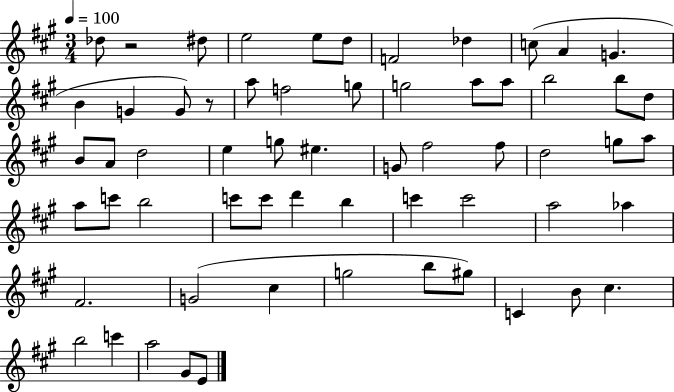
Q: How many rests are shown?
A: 2